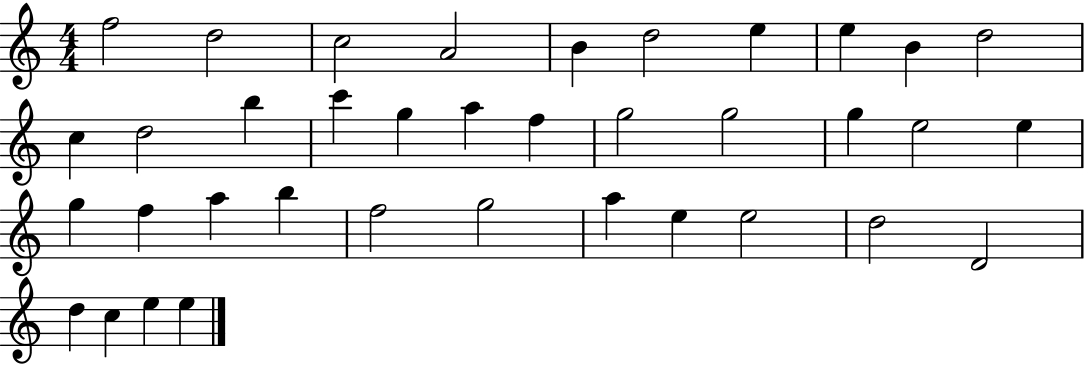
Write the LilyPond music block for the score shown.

{
  \clef treble
  \numericTimeSignature
  \time 4/4
  \key c \major
  f''2 d''2 | c''2 a'2 | b'4 d''2 e''4 | e''4 b'4 d''2 | \break c''4 d''2 b''4 | c'''4 g''4 a''4 f''4 | g''2 g''2 | g''4 e''2 e''4 | \break g''4 f''4 a''4 b''4 | f''2 g''2 | a''4 e''4 e''2 | d''2 d'2 | \break d''4 c''4 e''4 e''4 | \bar "|."
}